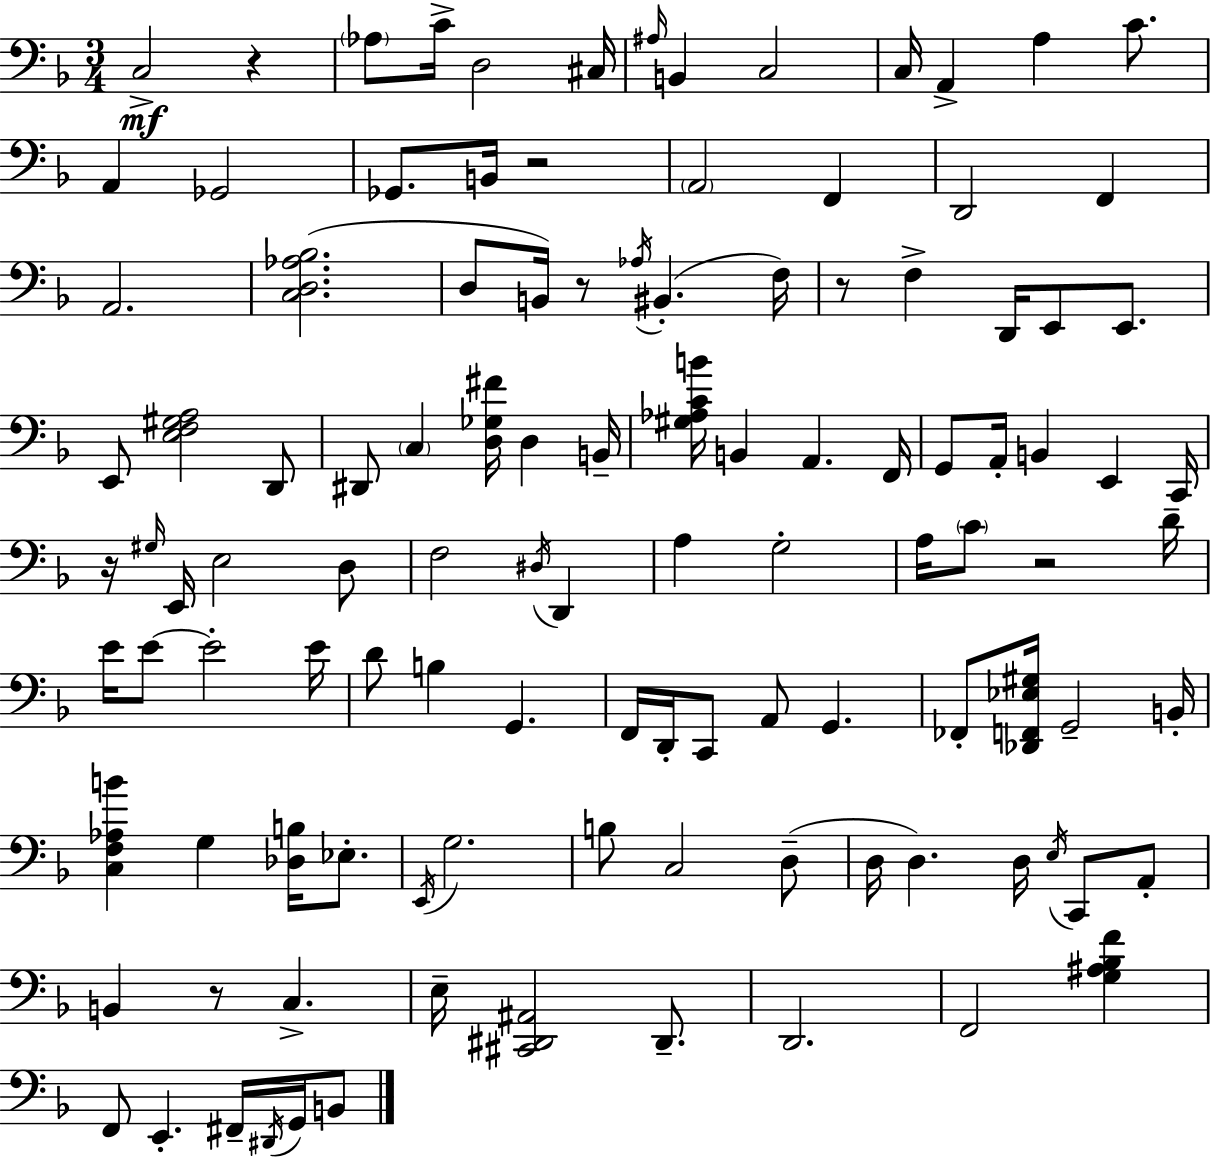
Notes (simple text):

C3/h R/q Ab3/e C4/s D3/h C#3/s {A#3/s} B2/q C3/h C3/s A2/q A3/q C4/e. A2/q Gb2/h Gb2/e. B2/s R/h A2/h F2/q D2/h F2/q A2/h. [C3,D3,Ab3,Bb3]/h. D3/e B2/s R/e {Ab3/s} B#2/q. F3/s R/e F3/q D2/s E2/e E2/e. E2/e [E3,F3,G#3,A3]/h D2/e D#2/e C3/q [D3,Gb3,F#4]/s D3/q B2/s [G#3,Ab3,C4,B4]/s B2/q A2/q. F2/s G2/e A2/s B2/q E2/q C2/s R/s {G#3/s} E2/s E3/h D3/e F3/h {D#3/s} D2/q A3/q G3/h A3/s C4/e R/h D4/s E4/s E4/e E4/h E4/s D4/e B3/q G2/q. F2/s D2/s C2/e A2/e G2/q. Fb2/e [Db2,F2,Eb3,G#3]/s G2/h B2/s [C3,F3,Ab3,B4]/q G3/q [Db3,B3]/s Eb3/e. {E2/s} G3/h. B3/e C3/h D3/e D3/s D3/q. D3/s {E3/s} C2/e A2/e B2/q R/e C3/q. E3/s [C#2,D#2,A#2]/h D#2/e. D2/h. F2/h [G3,A#3,Bb3,F4]/q F2/e E2/q. F#2/s {D#2/s} G2/s B2/e